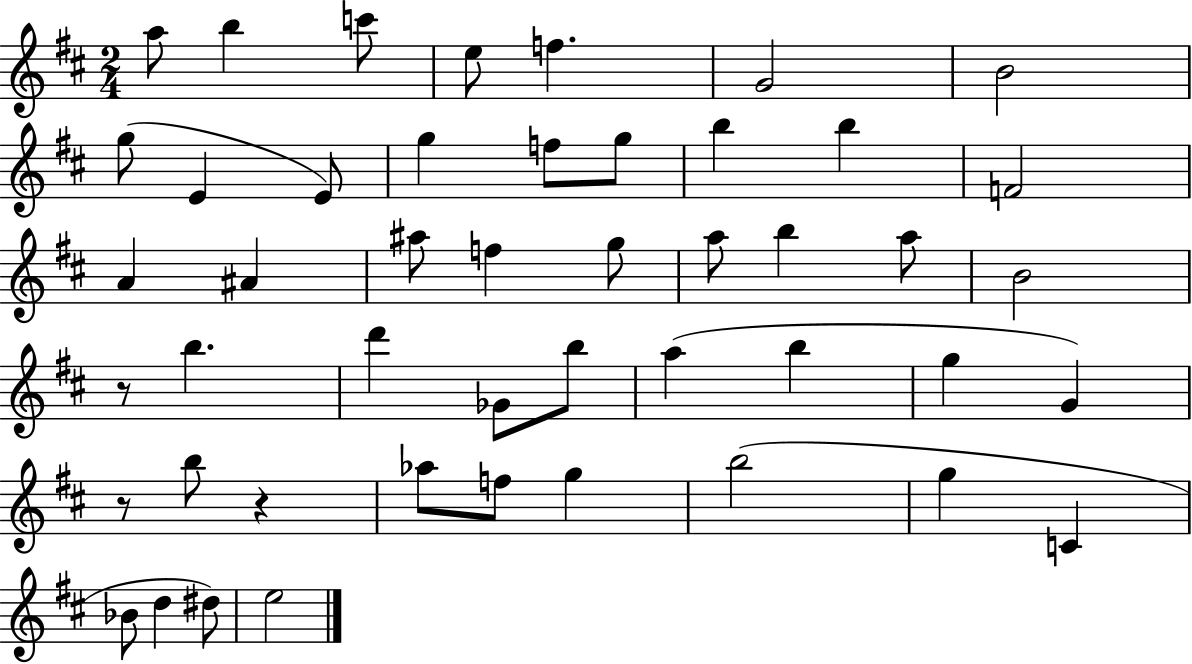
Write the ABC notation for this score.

X:1
T:
M:2/4
L:1/8
K:D
a b2 =c' | e =f3 | G4 | B4 |
(g E2 E) | g2 =f g | b2 b2 | =F4 |
A2 ^A2 | ^a =f2 g | a b2 a | B4 |
z b3 | d'2 _G b | (a2 b2 | g2 G2) |
z b z2 | _a =f g2 | (b4 | g2 =C2 |
_B d2 ^d) | e4 |]